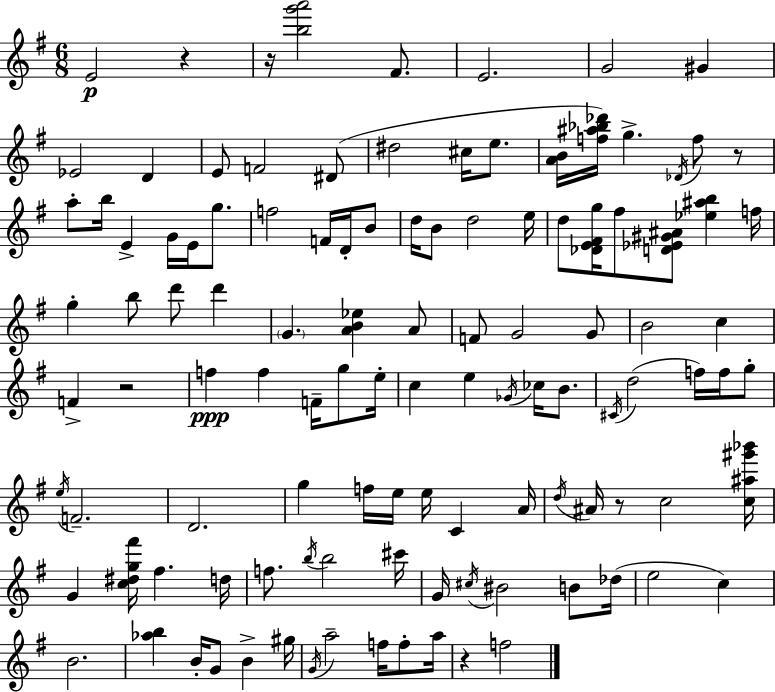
E4/h R/q R/s [B5,G6,A6]/h F#4/e. E4/h. G4/h G#4/q Eb4/h D4/q E4/e F4/h D#4/e D#5/h C#5/s E5/e. [A4,B4]/s [F5,A#5,Bb5,Db6]/s G5/q. {Db4/s} F5/e R/e A5/e B5/s E4/q G4/s E4/s G5/e. F5/h F4/s D4/s B4/e D5/s B4/e D5/h E5/s D5/e [Db4,E4,F#4,G5]/s F#5/e [D4,Eb4,G#4,A#4]/e [Eb5,A#5,B5]/q F5/s G5/q B5/e D6/e D6/q G4/q. [A4,B4,Eb5]/q A4/e F4/e G4/h G4/e B4/h C5/q F4/q R/h F5/q F5/q F4/s G5/e E5/s C5/q E5/q {Gb4/s} Cb5/s B4/e. {C#4/s} D5/h F5/s F5/s G5/e {E5/s} F4/h. D4/h. G5/q F5/s E5/s E5/s C4/q A4/s {D5/s} A#4/s R/e C5/h [C5,A#5,G#6,Bb6]/s G4/q [C5,D#5,G5,F#6]/s F#5/q. D5/s F5/e. {B5/s} B5/h C#6/s G4/s {C#5/s} B#4/h B4/e Db5/s E5/h C5/q B4/h. [Ab5,B5]/q B4/s G4/e B4/q G#5/s {G4/s} A5/h F5/s F5/e A5/s R/q F5/h